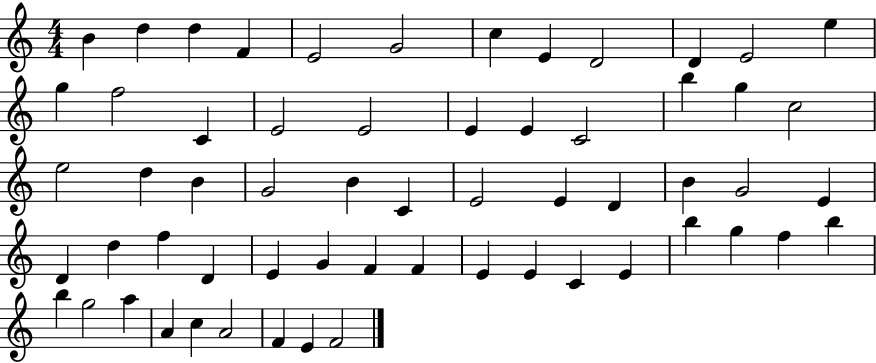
{
  \clef treble
  \numericTimeSignature
  \time 4/4
  \key c \major
  b'4 d''4 d''4 f'4 | e'2 g'2 | c''4 e'4 d'2 | d'4 e'2 e''4 | \break g''4 f''2 c'4 | e'2 e'2 | e'4 e'4 c'2 | b''4 g''4 c''2 | \break e''2 d''4 b'4 | g'2 b'4 c'4 | e'2 e'4 d'4 | b'4 g'2 e'4 | \break d'4 d''4 f''4 d'4 | e'4 g'4 f'4 f'4 | e'4 e'4 c'4 e'4 | b''4 g''4 f''4 b''4 | \break b''4 g''2 a''4 | a'4 c''4 a'2 | f'4 e'4 f'2 | \bar "|."
}